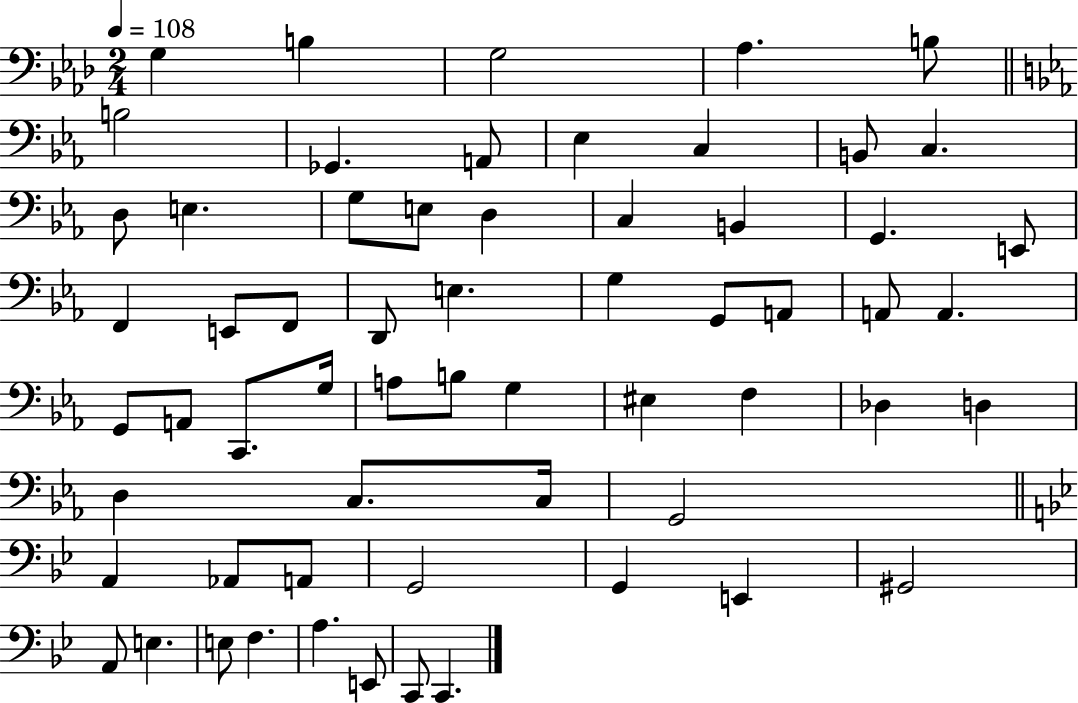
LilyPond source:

{
  \clef bass
  \numericTimeSignature
  \time 2/4
  \key aes \major
  \tempo 4 = 108
  g4 b4 | g2 | aes4. b8 | \bar "||" \break \key c \minor b2 | ges,4. a,8 | ees4 c4 | b,8 c4. | \break d8 e4. | g8 e8 d4 | c4 b,4 | g,4. e,8 | \break f,4 e,8 f,8 | d,8 e4. | g4 g,8 a,8 | a,8 a,4. | \break g,8 a,8 c,8. g16 | a8 b8 g4 | eis4 f4 | des4 d4 | \break d4 c8. c16 | g,2 | \bar "||" \break \key bes \major a,4 aes,8 a,8 | g,2 | g,4 e,4 | gis,2 | \break a,8 e4. | e8 f4. | a4. e,8 | c,8 c,4. | \break \bar "|."
}